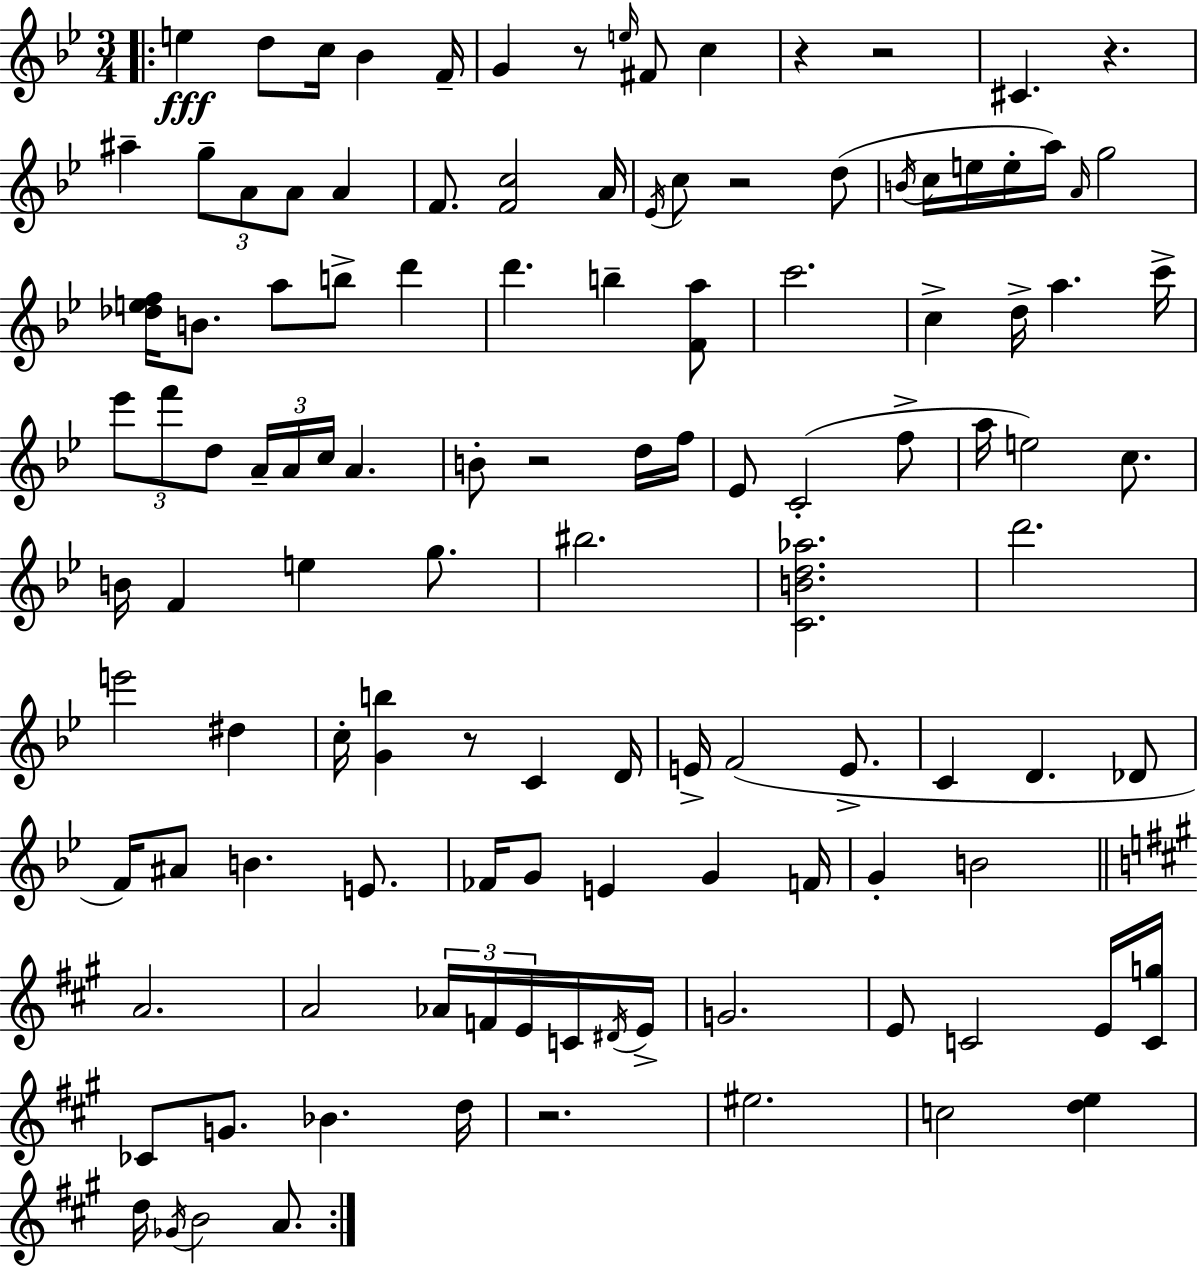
E5/q D5/e C5/s Bb4/q F4/s G4/q R/e {E5/s} F#4/e C5/q R/q R/h C#4/q. R/q. A#5/q 3(G5/e A4/e A4/e) A4/q F4/e. [F4,C5]/h A4/s {Eb4/s} C5/e R/h D5/e {B4/s} C5/s E5/s E5/s A5/s {A4/s} G5/h [Db5,E5,F5]/s B4/e. A5/e B5/e D6/q D6/q. B5/q [F4,A5]/e C6/h. C5/q D5/s A5/q. C6/s 3(Eb6/e F6/e D5/e) 3(A4/s A4/s C5/s) A4/q. B4/e R/h D5/s F5/s Eb4/e C4/h F5/e A5/s E5/h C5/e. B4/s F4/q E5/q G5/e. B#5/h. [C4,B4,D5,Ab5]/h. D6/h. E6/h D#5/q C5/s [G4,B5]/q R/e C4/q D4/s E4/s F4/h E4/e. C4/q D4/q. Db4/e F4/s A#4/e B4/q. E4/e. Fb4/s G4/e E4/q G4/q F4/s G4/q B4/h A4/h. A4/h 3(Ab4/s F4/s E4/s) C4/s {D#4/s} E4/s G4/h. E4/e C4/h E4/s [C4,G5]/s Cb4/e G4/e. Bb4/q. D5/s R/h. E#5/h. C5/h [D5,E5]/q D5/s {Gb4/s} B4/h A4/e.